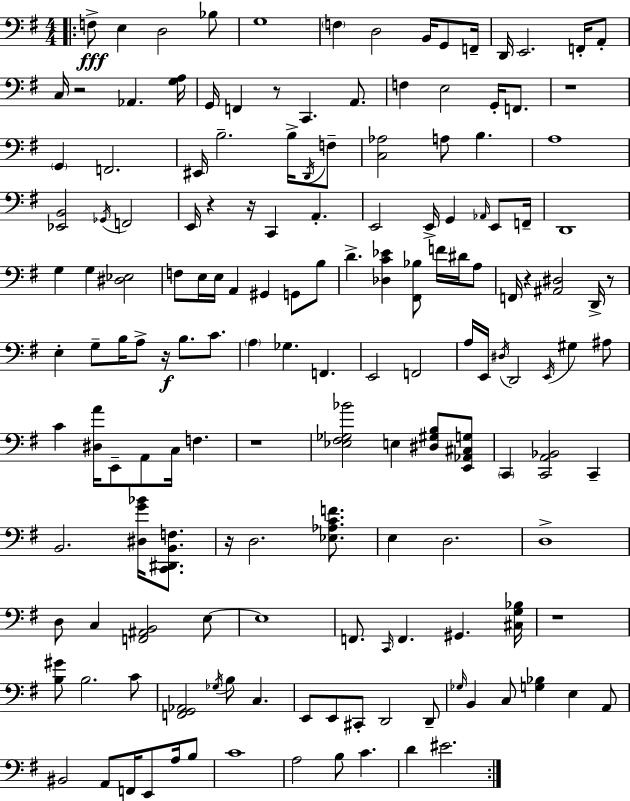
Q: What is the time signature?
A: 4/4